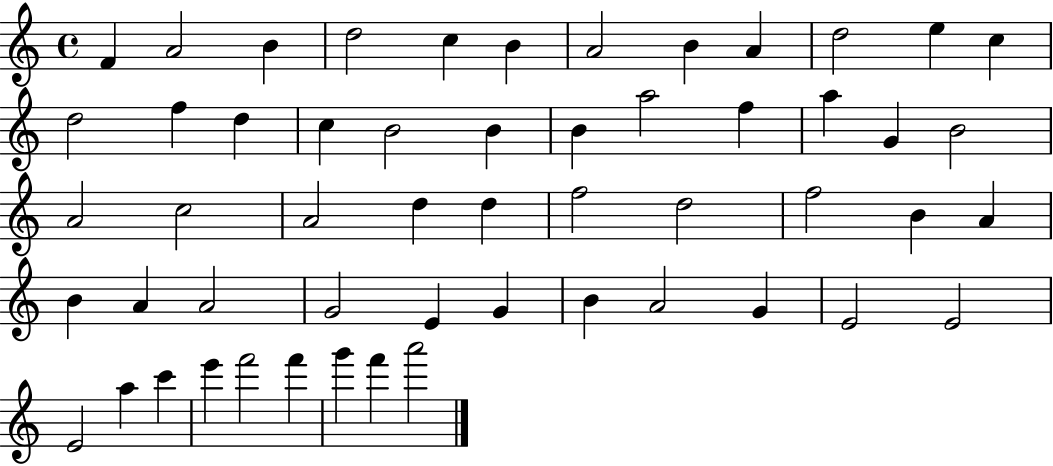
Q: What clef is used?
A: treble